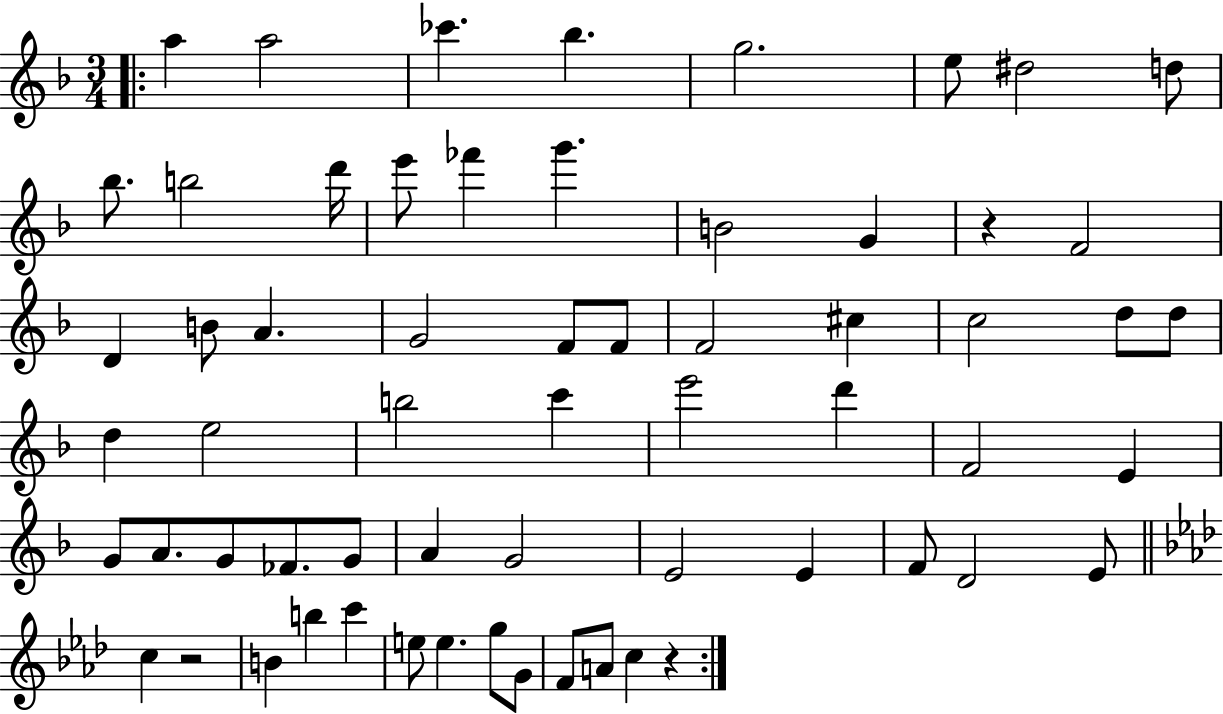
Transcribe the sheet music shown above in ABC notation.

X:1
T:
M:3/4
L:1/8
K:F
|: a2 a4 | _c'3 b3 | g6 | e ^d4 =d |
b3/2 =b4 d'/2 | e' _f'2 g'3 | =B4 G2 | z2 F4 |
D2 =B A3 | G4 F F | F4 ^c2 | c4 d d |
d2 e4 | =b4 c'2 | e'4 d'2 | F4 E2 |
G A3/2 G _F3/2 G | A2 G4 | E4 E2 | F D4 E ||
K:Ab
c2 z4 | =B2 =b2 c'2 | =e =e3 g G | F =A c2 z2 :|